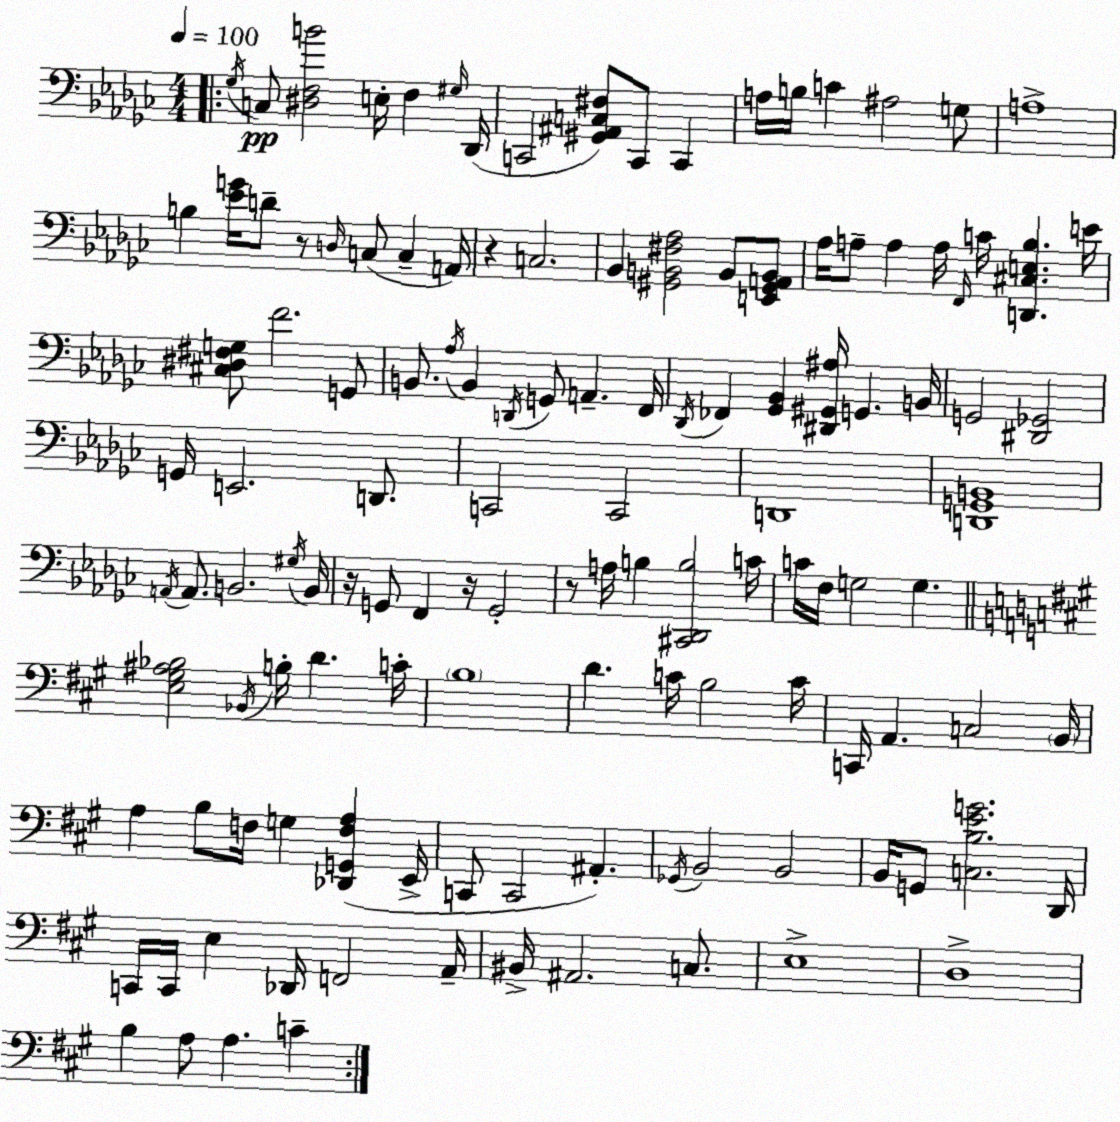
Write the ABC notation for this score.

X:1
T:
M:4/4
L:1/8
Q:1/4=100
K:Ebm clef=bass
|: {/G,/2} !pp!=C, [^D,F,=B]4 .=E,/2 F,2 {^G,/2} (_D,,/2 | =C,,4 [^G,,^A,,=C,^F,]) =C,, =C,,2 | =A,/2 =B,/2 =C2 ^A,4 =G, | !accent!=A,8 |
=B,2 [E=G]/2 !tenuto!=D z {=D,/2} (=C, !tenuto!=C,2 =A,,/2) | z2 =C,6 | B,,2 [^G,,=B,,^F,A,]4 =B,, [=E,,^G,,=A,,=B,,] | A,/2 !tenuto!=A, =A,2 =A,/2 {F,,/2} =C/2 [=D,,^C,=E,B,]3 =E/2 |
[^C,^D,^F,=G,] =F6 =G,, | =B,,3/2 {/A,/2} =B,,2 {/=D,,/2} =G,, !tenuto!=A,,3 F,,/2 | {/D,,/2} _F,,2 [G,,B,,]2 [^D,,^G,,^A,]/2 =G,,3 =B,,/2 | =G,,4 [^D,,_G,,]4 |
=G,,/2 =E,,6 =D,,3/2 | =C,,4 =C,,4 | =D,,8 | [=D,,=G,,=B,,]8 |
{/=A,,/2} =A,,3/2 =B,,6 {/^G,/2} =B,,/2 | z/2 =G,, F,,2 z/2 .=G,,4 | z =A,/2 =B,2 [^C,,D,,=B,]4 =C/2 | =C/2 F,/2 =G,4 =G,3 ||
K:A clef=bass
[E,G,^A,_B,]4 {/_B,,/2} .=B,/2 D3 .=C/2 | B,8 | D3 =C/2 B,4 =C/2 | =C,,/2 A,,3 =C,4 B,,/2 |
A,2 B, =F,/2 =G,2 ([_D,,=G,,=F,A,]2 !accent!E,,/2 | =C,, =C,,4 .^A,,3) | {/_G,,/2} B,,4 B,,4 | B,,/2 =G,, [=C,B,E=G]6 D,,/2 |
=C,,/2 =C,,/2 E,2 _D,,/2 =F,,4 !tenuto!A,,/2 | !accent!^B,,/2 ^A,,6 =C,3/2 | !accent!E,8 | !accent!D,8 |
B,2 A, A,3 !tenuto!=C2 :|